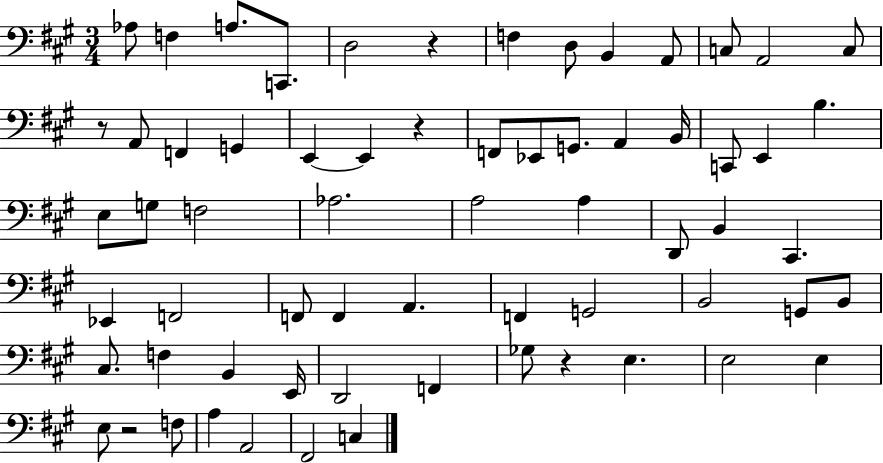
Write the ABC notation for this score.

X:1
T:
M:3/4
L:1/8
K:A clef=bass
_A, =F,2 =A,3/2 =C,,3/2 | D,4 z2 | =F,2 D, B,,2 A,, | =C, A,,4 =C, |
z A,, =F,,2 =G,,2 | E,,2- E,,2 z2 | =F,, _E,, =G,,3/2 A,,2 B,,/2 | =C,, E,,2 B,3 |
E, =G, =F,4 | _A,6 | A,4 A,2 | D,, B,,2 C,,3 |
_E,,2 =F,,4 | =F,, =F,,2 A,,3 | =F,,2 =G,,4 | B,,4 =G,, B,, |
C,3/2 =F,2 B,,2 E,,/2 | D,,4 =F,,2 | _G, z2 E,3 | E,4 E,2 |
E, z4 =F, | A,2 A,,4 | F,,4 =C,2 |]